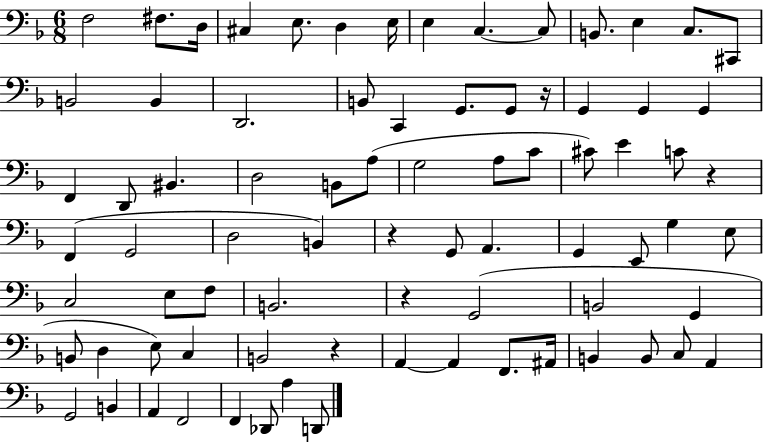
F3/h F#3/e. D3/s C#3/q E3/e. D3/q E3/s E3/q C3/q. C3/e B2/e. E3/q C3/e. C#2/e B2/h B2/q D2/h. B2/e C2/q G2/e. G2/e R/s G2/q G2/q G2/q F2/q D2/e B#2/q. D3/h B2/e A3/e G3/h A3/e C4/e C#4/e E4/q C4/e R/q F2/q G2/h D3/h B2/q R/q G2/e A2/q. G2/q E2/e G3/q E3/e C3/h E3/e F3/e B2/h. R/q G2/h B2/h G2/q B2/e D3/q E3/e C3/q B2/h R/q A2/q A2/q F2/e. A#2/s B2/q B2/e C3/e A2/q G2/h B2/q A2/q F2/h F2/q Db2/e A3/q D2/e